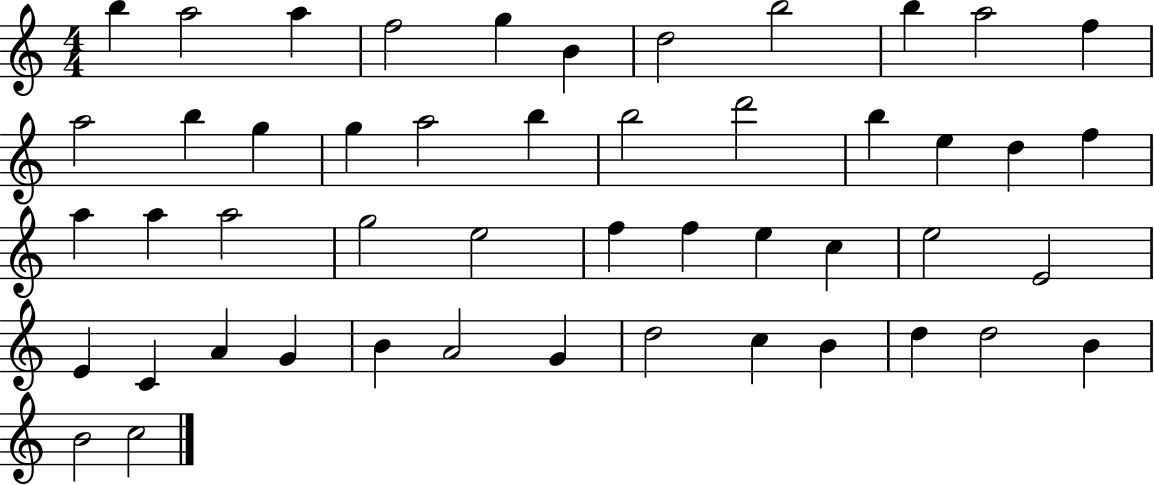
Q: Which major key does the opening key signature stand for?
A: C major